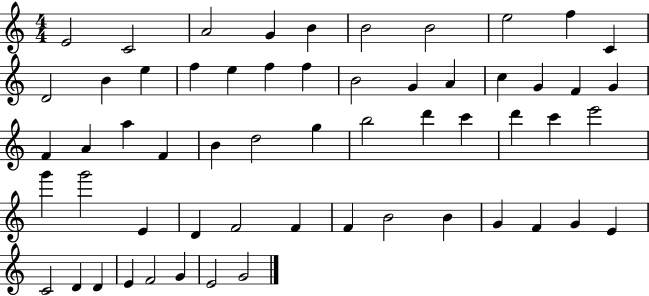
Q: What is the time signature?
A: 4/4